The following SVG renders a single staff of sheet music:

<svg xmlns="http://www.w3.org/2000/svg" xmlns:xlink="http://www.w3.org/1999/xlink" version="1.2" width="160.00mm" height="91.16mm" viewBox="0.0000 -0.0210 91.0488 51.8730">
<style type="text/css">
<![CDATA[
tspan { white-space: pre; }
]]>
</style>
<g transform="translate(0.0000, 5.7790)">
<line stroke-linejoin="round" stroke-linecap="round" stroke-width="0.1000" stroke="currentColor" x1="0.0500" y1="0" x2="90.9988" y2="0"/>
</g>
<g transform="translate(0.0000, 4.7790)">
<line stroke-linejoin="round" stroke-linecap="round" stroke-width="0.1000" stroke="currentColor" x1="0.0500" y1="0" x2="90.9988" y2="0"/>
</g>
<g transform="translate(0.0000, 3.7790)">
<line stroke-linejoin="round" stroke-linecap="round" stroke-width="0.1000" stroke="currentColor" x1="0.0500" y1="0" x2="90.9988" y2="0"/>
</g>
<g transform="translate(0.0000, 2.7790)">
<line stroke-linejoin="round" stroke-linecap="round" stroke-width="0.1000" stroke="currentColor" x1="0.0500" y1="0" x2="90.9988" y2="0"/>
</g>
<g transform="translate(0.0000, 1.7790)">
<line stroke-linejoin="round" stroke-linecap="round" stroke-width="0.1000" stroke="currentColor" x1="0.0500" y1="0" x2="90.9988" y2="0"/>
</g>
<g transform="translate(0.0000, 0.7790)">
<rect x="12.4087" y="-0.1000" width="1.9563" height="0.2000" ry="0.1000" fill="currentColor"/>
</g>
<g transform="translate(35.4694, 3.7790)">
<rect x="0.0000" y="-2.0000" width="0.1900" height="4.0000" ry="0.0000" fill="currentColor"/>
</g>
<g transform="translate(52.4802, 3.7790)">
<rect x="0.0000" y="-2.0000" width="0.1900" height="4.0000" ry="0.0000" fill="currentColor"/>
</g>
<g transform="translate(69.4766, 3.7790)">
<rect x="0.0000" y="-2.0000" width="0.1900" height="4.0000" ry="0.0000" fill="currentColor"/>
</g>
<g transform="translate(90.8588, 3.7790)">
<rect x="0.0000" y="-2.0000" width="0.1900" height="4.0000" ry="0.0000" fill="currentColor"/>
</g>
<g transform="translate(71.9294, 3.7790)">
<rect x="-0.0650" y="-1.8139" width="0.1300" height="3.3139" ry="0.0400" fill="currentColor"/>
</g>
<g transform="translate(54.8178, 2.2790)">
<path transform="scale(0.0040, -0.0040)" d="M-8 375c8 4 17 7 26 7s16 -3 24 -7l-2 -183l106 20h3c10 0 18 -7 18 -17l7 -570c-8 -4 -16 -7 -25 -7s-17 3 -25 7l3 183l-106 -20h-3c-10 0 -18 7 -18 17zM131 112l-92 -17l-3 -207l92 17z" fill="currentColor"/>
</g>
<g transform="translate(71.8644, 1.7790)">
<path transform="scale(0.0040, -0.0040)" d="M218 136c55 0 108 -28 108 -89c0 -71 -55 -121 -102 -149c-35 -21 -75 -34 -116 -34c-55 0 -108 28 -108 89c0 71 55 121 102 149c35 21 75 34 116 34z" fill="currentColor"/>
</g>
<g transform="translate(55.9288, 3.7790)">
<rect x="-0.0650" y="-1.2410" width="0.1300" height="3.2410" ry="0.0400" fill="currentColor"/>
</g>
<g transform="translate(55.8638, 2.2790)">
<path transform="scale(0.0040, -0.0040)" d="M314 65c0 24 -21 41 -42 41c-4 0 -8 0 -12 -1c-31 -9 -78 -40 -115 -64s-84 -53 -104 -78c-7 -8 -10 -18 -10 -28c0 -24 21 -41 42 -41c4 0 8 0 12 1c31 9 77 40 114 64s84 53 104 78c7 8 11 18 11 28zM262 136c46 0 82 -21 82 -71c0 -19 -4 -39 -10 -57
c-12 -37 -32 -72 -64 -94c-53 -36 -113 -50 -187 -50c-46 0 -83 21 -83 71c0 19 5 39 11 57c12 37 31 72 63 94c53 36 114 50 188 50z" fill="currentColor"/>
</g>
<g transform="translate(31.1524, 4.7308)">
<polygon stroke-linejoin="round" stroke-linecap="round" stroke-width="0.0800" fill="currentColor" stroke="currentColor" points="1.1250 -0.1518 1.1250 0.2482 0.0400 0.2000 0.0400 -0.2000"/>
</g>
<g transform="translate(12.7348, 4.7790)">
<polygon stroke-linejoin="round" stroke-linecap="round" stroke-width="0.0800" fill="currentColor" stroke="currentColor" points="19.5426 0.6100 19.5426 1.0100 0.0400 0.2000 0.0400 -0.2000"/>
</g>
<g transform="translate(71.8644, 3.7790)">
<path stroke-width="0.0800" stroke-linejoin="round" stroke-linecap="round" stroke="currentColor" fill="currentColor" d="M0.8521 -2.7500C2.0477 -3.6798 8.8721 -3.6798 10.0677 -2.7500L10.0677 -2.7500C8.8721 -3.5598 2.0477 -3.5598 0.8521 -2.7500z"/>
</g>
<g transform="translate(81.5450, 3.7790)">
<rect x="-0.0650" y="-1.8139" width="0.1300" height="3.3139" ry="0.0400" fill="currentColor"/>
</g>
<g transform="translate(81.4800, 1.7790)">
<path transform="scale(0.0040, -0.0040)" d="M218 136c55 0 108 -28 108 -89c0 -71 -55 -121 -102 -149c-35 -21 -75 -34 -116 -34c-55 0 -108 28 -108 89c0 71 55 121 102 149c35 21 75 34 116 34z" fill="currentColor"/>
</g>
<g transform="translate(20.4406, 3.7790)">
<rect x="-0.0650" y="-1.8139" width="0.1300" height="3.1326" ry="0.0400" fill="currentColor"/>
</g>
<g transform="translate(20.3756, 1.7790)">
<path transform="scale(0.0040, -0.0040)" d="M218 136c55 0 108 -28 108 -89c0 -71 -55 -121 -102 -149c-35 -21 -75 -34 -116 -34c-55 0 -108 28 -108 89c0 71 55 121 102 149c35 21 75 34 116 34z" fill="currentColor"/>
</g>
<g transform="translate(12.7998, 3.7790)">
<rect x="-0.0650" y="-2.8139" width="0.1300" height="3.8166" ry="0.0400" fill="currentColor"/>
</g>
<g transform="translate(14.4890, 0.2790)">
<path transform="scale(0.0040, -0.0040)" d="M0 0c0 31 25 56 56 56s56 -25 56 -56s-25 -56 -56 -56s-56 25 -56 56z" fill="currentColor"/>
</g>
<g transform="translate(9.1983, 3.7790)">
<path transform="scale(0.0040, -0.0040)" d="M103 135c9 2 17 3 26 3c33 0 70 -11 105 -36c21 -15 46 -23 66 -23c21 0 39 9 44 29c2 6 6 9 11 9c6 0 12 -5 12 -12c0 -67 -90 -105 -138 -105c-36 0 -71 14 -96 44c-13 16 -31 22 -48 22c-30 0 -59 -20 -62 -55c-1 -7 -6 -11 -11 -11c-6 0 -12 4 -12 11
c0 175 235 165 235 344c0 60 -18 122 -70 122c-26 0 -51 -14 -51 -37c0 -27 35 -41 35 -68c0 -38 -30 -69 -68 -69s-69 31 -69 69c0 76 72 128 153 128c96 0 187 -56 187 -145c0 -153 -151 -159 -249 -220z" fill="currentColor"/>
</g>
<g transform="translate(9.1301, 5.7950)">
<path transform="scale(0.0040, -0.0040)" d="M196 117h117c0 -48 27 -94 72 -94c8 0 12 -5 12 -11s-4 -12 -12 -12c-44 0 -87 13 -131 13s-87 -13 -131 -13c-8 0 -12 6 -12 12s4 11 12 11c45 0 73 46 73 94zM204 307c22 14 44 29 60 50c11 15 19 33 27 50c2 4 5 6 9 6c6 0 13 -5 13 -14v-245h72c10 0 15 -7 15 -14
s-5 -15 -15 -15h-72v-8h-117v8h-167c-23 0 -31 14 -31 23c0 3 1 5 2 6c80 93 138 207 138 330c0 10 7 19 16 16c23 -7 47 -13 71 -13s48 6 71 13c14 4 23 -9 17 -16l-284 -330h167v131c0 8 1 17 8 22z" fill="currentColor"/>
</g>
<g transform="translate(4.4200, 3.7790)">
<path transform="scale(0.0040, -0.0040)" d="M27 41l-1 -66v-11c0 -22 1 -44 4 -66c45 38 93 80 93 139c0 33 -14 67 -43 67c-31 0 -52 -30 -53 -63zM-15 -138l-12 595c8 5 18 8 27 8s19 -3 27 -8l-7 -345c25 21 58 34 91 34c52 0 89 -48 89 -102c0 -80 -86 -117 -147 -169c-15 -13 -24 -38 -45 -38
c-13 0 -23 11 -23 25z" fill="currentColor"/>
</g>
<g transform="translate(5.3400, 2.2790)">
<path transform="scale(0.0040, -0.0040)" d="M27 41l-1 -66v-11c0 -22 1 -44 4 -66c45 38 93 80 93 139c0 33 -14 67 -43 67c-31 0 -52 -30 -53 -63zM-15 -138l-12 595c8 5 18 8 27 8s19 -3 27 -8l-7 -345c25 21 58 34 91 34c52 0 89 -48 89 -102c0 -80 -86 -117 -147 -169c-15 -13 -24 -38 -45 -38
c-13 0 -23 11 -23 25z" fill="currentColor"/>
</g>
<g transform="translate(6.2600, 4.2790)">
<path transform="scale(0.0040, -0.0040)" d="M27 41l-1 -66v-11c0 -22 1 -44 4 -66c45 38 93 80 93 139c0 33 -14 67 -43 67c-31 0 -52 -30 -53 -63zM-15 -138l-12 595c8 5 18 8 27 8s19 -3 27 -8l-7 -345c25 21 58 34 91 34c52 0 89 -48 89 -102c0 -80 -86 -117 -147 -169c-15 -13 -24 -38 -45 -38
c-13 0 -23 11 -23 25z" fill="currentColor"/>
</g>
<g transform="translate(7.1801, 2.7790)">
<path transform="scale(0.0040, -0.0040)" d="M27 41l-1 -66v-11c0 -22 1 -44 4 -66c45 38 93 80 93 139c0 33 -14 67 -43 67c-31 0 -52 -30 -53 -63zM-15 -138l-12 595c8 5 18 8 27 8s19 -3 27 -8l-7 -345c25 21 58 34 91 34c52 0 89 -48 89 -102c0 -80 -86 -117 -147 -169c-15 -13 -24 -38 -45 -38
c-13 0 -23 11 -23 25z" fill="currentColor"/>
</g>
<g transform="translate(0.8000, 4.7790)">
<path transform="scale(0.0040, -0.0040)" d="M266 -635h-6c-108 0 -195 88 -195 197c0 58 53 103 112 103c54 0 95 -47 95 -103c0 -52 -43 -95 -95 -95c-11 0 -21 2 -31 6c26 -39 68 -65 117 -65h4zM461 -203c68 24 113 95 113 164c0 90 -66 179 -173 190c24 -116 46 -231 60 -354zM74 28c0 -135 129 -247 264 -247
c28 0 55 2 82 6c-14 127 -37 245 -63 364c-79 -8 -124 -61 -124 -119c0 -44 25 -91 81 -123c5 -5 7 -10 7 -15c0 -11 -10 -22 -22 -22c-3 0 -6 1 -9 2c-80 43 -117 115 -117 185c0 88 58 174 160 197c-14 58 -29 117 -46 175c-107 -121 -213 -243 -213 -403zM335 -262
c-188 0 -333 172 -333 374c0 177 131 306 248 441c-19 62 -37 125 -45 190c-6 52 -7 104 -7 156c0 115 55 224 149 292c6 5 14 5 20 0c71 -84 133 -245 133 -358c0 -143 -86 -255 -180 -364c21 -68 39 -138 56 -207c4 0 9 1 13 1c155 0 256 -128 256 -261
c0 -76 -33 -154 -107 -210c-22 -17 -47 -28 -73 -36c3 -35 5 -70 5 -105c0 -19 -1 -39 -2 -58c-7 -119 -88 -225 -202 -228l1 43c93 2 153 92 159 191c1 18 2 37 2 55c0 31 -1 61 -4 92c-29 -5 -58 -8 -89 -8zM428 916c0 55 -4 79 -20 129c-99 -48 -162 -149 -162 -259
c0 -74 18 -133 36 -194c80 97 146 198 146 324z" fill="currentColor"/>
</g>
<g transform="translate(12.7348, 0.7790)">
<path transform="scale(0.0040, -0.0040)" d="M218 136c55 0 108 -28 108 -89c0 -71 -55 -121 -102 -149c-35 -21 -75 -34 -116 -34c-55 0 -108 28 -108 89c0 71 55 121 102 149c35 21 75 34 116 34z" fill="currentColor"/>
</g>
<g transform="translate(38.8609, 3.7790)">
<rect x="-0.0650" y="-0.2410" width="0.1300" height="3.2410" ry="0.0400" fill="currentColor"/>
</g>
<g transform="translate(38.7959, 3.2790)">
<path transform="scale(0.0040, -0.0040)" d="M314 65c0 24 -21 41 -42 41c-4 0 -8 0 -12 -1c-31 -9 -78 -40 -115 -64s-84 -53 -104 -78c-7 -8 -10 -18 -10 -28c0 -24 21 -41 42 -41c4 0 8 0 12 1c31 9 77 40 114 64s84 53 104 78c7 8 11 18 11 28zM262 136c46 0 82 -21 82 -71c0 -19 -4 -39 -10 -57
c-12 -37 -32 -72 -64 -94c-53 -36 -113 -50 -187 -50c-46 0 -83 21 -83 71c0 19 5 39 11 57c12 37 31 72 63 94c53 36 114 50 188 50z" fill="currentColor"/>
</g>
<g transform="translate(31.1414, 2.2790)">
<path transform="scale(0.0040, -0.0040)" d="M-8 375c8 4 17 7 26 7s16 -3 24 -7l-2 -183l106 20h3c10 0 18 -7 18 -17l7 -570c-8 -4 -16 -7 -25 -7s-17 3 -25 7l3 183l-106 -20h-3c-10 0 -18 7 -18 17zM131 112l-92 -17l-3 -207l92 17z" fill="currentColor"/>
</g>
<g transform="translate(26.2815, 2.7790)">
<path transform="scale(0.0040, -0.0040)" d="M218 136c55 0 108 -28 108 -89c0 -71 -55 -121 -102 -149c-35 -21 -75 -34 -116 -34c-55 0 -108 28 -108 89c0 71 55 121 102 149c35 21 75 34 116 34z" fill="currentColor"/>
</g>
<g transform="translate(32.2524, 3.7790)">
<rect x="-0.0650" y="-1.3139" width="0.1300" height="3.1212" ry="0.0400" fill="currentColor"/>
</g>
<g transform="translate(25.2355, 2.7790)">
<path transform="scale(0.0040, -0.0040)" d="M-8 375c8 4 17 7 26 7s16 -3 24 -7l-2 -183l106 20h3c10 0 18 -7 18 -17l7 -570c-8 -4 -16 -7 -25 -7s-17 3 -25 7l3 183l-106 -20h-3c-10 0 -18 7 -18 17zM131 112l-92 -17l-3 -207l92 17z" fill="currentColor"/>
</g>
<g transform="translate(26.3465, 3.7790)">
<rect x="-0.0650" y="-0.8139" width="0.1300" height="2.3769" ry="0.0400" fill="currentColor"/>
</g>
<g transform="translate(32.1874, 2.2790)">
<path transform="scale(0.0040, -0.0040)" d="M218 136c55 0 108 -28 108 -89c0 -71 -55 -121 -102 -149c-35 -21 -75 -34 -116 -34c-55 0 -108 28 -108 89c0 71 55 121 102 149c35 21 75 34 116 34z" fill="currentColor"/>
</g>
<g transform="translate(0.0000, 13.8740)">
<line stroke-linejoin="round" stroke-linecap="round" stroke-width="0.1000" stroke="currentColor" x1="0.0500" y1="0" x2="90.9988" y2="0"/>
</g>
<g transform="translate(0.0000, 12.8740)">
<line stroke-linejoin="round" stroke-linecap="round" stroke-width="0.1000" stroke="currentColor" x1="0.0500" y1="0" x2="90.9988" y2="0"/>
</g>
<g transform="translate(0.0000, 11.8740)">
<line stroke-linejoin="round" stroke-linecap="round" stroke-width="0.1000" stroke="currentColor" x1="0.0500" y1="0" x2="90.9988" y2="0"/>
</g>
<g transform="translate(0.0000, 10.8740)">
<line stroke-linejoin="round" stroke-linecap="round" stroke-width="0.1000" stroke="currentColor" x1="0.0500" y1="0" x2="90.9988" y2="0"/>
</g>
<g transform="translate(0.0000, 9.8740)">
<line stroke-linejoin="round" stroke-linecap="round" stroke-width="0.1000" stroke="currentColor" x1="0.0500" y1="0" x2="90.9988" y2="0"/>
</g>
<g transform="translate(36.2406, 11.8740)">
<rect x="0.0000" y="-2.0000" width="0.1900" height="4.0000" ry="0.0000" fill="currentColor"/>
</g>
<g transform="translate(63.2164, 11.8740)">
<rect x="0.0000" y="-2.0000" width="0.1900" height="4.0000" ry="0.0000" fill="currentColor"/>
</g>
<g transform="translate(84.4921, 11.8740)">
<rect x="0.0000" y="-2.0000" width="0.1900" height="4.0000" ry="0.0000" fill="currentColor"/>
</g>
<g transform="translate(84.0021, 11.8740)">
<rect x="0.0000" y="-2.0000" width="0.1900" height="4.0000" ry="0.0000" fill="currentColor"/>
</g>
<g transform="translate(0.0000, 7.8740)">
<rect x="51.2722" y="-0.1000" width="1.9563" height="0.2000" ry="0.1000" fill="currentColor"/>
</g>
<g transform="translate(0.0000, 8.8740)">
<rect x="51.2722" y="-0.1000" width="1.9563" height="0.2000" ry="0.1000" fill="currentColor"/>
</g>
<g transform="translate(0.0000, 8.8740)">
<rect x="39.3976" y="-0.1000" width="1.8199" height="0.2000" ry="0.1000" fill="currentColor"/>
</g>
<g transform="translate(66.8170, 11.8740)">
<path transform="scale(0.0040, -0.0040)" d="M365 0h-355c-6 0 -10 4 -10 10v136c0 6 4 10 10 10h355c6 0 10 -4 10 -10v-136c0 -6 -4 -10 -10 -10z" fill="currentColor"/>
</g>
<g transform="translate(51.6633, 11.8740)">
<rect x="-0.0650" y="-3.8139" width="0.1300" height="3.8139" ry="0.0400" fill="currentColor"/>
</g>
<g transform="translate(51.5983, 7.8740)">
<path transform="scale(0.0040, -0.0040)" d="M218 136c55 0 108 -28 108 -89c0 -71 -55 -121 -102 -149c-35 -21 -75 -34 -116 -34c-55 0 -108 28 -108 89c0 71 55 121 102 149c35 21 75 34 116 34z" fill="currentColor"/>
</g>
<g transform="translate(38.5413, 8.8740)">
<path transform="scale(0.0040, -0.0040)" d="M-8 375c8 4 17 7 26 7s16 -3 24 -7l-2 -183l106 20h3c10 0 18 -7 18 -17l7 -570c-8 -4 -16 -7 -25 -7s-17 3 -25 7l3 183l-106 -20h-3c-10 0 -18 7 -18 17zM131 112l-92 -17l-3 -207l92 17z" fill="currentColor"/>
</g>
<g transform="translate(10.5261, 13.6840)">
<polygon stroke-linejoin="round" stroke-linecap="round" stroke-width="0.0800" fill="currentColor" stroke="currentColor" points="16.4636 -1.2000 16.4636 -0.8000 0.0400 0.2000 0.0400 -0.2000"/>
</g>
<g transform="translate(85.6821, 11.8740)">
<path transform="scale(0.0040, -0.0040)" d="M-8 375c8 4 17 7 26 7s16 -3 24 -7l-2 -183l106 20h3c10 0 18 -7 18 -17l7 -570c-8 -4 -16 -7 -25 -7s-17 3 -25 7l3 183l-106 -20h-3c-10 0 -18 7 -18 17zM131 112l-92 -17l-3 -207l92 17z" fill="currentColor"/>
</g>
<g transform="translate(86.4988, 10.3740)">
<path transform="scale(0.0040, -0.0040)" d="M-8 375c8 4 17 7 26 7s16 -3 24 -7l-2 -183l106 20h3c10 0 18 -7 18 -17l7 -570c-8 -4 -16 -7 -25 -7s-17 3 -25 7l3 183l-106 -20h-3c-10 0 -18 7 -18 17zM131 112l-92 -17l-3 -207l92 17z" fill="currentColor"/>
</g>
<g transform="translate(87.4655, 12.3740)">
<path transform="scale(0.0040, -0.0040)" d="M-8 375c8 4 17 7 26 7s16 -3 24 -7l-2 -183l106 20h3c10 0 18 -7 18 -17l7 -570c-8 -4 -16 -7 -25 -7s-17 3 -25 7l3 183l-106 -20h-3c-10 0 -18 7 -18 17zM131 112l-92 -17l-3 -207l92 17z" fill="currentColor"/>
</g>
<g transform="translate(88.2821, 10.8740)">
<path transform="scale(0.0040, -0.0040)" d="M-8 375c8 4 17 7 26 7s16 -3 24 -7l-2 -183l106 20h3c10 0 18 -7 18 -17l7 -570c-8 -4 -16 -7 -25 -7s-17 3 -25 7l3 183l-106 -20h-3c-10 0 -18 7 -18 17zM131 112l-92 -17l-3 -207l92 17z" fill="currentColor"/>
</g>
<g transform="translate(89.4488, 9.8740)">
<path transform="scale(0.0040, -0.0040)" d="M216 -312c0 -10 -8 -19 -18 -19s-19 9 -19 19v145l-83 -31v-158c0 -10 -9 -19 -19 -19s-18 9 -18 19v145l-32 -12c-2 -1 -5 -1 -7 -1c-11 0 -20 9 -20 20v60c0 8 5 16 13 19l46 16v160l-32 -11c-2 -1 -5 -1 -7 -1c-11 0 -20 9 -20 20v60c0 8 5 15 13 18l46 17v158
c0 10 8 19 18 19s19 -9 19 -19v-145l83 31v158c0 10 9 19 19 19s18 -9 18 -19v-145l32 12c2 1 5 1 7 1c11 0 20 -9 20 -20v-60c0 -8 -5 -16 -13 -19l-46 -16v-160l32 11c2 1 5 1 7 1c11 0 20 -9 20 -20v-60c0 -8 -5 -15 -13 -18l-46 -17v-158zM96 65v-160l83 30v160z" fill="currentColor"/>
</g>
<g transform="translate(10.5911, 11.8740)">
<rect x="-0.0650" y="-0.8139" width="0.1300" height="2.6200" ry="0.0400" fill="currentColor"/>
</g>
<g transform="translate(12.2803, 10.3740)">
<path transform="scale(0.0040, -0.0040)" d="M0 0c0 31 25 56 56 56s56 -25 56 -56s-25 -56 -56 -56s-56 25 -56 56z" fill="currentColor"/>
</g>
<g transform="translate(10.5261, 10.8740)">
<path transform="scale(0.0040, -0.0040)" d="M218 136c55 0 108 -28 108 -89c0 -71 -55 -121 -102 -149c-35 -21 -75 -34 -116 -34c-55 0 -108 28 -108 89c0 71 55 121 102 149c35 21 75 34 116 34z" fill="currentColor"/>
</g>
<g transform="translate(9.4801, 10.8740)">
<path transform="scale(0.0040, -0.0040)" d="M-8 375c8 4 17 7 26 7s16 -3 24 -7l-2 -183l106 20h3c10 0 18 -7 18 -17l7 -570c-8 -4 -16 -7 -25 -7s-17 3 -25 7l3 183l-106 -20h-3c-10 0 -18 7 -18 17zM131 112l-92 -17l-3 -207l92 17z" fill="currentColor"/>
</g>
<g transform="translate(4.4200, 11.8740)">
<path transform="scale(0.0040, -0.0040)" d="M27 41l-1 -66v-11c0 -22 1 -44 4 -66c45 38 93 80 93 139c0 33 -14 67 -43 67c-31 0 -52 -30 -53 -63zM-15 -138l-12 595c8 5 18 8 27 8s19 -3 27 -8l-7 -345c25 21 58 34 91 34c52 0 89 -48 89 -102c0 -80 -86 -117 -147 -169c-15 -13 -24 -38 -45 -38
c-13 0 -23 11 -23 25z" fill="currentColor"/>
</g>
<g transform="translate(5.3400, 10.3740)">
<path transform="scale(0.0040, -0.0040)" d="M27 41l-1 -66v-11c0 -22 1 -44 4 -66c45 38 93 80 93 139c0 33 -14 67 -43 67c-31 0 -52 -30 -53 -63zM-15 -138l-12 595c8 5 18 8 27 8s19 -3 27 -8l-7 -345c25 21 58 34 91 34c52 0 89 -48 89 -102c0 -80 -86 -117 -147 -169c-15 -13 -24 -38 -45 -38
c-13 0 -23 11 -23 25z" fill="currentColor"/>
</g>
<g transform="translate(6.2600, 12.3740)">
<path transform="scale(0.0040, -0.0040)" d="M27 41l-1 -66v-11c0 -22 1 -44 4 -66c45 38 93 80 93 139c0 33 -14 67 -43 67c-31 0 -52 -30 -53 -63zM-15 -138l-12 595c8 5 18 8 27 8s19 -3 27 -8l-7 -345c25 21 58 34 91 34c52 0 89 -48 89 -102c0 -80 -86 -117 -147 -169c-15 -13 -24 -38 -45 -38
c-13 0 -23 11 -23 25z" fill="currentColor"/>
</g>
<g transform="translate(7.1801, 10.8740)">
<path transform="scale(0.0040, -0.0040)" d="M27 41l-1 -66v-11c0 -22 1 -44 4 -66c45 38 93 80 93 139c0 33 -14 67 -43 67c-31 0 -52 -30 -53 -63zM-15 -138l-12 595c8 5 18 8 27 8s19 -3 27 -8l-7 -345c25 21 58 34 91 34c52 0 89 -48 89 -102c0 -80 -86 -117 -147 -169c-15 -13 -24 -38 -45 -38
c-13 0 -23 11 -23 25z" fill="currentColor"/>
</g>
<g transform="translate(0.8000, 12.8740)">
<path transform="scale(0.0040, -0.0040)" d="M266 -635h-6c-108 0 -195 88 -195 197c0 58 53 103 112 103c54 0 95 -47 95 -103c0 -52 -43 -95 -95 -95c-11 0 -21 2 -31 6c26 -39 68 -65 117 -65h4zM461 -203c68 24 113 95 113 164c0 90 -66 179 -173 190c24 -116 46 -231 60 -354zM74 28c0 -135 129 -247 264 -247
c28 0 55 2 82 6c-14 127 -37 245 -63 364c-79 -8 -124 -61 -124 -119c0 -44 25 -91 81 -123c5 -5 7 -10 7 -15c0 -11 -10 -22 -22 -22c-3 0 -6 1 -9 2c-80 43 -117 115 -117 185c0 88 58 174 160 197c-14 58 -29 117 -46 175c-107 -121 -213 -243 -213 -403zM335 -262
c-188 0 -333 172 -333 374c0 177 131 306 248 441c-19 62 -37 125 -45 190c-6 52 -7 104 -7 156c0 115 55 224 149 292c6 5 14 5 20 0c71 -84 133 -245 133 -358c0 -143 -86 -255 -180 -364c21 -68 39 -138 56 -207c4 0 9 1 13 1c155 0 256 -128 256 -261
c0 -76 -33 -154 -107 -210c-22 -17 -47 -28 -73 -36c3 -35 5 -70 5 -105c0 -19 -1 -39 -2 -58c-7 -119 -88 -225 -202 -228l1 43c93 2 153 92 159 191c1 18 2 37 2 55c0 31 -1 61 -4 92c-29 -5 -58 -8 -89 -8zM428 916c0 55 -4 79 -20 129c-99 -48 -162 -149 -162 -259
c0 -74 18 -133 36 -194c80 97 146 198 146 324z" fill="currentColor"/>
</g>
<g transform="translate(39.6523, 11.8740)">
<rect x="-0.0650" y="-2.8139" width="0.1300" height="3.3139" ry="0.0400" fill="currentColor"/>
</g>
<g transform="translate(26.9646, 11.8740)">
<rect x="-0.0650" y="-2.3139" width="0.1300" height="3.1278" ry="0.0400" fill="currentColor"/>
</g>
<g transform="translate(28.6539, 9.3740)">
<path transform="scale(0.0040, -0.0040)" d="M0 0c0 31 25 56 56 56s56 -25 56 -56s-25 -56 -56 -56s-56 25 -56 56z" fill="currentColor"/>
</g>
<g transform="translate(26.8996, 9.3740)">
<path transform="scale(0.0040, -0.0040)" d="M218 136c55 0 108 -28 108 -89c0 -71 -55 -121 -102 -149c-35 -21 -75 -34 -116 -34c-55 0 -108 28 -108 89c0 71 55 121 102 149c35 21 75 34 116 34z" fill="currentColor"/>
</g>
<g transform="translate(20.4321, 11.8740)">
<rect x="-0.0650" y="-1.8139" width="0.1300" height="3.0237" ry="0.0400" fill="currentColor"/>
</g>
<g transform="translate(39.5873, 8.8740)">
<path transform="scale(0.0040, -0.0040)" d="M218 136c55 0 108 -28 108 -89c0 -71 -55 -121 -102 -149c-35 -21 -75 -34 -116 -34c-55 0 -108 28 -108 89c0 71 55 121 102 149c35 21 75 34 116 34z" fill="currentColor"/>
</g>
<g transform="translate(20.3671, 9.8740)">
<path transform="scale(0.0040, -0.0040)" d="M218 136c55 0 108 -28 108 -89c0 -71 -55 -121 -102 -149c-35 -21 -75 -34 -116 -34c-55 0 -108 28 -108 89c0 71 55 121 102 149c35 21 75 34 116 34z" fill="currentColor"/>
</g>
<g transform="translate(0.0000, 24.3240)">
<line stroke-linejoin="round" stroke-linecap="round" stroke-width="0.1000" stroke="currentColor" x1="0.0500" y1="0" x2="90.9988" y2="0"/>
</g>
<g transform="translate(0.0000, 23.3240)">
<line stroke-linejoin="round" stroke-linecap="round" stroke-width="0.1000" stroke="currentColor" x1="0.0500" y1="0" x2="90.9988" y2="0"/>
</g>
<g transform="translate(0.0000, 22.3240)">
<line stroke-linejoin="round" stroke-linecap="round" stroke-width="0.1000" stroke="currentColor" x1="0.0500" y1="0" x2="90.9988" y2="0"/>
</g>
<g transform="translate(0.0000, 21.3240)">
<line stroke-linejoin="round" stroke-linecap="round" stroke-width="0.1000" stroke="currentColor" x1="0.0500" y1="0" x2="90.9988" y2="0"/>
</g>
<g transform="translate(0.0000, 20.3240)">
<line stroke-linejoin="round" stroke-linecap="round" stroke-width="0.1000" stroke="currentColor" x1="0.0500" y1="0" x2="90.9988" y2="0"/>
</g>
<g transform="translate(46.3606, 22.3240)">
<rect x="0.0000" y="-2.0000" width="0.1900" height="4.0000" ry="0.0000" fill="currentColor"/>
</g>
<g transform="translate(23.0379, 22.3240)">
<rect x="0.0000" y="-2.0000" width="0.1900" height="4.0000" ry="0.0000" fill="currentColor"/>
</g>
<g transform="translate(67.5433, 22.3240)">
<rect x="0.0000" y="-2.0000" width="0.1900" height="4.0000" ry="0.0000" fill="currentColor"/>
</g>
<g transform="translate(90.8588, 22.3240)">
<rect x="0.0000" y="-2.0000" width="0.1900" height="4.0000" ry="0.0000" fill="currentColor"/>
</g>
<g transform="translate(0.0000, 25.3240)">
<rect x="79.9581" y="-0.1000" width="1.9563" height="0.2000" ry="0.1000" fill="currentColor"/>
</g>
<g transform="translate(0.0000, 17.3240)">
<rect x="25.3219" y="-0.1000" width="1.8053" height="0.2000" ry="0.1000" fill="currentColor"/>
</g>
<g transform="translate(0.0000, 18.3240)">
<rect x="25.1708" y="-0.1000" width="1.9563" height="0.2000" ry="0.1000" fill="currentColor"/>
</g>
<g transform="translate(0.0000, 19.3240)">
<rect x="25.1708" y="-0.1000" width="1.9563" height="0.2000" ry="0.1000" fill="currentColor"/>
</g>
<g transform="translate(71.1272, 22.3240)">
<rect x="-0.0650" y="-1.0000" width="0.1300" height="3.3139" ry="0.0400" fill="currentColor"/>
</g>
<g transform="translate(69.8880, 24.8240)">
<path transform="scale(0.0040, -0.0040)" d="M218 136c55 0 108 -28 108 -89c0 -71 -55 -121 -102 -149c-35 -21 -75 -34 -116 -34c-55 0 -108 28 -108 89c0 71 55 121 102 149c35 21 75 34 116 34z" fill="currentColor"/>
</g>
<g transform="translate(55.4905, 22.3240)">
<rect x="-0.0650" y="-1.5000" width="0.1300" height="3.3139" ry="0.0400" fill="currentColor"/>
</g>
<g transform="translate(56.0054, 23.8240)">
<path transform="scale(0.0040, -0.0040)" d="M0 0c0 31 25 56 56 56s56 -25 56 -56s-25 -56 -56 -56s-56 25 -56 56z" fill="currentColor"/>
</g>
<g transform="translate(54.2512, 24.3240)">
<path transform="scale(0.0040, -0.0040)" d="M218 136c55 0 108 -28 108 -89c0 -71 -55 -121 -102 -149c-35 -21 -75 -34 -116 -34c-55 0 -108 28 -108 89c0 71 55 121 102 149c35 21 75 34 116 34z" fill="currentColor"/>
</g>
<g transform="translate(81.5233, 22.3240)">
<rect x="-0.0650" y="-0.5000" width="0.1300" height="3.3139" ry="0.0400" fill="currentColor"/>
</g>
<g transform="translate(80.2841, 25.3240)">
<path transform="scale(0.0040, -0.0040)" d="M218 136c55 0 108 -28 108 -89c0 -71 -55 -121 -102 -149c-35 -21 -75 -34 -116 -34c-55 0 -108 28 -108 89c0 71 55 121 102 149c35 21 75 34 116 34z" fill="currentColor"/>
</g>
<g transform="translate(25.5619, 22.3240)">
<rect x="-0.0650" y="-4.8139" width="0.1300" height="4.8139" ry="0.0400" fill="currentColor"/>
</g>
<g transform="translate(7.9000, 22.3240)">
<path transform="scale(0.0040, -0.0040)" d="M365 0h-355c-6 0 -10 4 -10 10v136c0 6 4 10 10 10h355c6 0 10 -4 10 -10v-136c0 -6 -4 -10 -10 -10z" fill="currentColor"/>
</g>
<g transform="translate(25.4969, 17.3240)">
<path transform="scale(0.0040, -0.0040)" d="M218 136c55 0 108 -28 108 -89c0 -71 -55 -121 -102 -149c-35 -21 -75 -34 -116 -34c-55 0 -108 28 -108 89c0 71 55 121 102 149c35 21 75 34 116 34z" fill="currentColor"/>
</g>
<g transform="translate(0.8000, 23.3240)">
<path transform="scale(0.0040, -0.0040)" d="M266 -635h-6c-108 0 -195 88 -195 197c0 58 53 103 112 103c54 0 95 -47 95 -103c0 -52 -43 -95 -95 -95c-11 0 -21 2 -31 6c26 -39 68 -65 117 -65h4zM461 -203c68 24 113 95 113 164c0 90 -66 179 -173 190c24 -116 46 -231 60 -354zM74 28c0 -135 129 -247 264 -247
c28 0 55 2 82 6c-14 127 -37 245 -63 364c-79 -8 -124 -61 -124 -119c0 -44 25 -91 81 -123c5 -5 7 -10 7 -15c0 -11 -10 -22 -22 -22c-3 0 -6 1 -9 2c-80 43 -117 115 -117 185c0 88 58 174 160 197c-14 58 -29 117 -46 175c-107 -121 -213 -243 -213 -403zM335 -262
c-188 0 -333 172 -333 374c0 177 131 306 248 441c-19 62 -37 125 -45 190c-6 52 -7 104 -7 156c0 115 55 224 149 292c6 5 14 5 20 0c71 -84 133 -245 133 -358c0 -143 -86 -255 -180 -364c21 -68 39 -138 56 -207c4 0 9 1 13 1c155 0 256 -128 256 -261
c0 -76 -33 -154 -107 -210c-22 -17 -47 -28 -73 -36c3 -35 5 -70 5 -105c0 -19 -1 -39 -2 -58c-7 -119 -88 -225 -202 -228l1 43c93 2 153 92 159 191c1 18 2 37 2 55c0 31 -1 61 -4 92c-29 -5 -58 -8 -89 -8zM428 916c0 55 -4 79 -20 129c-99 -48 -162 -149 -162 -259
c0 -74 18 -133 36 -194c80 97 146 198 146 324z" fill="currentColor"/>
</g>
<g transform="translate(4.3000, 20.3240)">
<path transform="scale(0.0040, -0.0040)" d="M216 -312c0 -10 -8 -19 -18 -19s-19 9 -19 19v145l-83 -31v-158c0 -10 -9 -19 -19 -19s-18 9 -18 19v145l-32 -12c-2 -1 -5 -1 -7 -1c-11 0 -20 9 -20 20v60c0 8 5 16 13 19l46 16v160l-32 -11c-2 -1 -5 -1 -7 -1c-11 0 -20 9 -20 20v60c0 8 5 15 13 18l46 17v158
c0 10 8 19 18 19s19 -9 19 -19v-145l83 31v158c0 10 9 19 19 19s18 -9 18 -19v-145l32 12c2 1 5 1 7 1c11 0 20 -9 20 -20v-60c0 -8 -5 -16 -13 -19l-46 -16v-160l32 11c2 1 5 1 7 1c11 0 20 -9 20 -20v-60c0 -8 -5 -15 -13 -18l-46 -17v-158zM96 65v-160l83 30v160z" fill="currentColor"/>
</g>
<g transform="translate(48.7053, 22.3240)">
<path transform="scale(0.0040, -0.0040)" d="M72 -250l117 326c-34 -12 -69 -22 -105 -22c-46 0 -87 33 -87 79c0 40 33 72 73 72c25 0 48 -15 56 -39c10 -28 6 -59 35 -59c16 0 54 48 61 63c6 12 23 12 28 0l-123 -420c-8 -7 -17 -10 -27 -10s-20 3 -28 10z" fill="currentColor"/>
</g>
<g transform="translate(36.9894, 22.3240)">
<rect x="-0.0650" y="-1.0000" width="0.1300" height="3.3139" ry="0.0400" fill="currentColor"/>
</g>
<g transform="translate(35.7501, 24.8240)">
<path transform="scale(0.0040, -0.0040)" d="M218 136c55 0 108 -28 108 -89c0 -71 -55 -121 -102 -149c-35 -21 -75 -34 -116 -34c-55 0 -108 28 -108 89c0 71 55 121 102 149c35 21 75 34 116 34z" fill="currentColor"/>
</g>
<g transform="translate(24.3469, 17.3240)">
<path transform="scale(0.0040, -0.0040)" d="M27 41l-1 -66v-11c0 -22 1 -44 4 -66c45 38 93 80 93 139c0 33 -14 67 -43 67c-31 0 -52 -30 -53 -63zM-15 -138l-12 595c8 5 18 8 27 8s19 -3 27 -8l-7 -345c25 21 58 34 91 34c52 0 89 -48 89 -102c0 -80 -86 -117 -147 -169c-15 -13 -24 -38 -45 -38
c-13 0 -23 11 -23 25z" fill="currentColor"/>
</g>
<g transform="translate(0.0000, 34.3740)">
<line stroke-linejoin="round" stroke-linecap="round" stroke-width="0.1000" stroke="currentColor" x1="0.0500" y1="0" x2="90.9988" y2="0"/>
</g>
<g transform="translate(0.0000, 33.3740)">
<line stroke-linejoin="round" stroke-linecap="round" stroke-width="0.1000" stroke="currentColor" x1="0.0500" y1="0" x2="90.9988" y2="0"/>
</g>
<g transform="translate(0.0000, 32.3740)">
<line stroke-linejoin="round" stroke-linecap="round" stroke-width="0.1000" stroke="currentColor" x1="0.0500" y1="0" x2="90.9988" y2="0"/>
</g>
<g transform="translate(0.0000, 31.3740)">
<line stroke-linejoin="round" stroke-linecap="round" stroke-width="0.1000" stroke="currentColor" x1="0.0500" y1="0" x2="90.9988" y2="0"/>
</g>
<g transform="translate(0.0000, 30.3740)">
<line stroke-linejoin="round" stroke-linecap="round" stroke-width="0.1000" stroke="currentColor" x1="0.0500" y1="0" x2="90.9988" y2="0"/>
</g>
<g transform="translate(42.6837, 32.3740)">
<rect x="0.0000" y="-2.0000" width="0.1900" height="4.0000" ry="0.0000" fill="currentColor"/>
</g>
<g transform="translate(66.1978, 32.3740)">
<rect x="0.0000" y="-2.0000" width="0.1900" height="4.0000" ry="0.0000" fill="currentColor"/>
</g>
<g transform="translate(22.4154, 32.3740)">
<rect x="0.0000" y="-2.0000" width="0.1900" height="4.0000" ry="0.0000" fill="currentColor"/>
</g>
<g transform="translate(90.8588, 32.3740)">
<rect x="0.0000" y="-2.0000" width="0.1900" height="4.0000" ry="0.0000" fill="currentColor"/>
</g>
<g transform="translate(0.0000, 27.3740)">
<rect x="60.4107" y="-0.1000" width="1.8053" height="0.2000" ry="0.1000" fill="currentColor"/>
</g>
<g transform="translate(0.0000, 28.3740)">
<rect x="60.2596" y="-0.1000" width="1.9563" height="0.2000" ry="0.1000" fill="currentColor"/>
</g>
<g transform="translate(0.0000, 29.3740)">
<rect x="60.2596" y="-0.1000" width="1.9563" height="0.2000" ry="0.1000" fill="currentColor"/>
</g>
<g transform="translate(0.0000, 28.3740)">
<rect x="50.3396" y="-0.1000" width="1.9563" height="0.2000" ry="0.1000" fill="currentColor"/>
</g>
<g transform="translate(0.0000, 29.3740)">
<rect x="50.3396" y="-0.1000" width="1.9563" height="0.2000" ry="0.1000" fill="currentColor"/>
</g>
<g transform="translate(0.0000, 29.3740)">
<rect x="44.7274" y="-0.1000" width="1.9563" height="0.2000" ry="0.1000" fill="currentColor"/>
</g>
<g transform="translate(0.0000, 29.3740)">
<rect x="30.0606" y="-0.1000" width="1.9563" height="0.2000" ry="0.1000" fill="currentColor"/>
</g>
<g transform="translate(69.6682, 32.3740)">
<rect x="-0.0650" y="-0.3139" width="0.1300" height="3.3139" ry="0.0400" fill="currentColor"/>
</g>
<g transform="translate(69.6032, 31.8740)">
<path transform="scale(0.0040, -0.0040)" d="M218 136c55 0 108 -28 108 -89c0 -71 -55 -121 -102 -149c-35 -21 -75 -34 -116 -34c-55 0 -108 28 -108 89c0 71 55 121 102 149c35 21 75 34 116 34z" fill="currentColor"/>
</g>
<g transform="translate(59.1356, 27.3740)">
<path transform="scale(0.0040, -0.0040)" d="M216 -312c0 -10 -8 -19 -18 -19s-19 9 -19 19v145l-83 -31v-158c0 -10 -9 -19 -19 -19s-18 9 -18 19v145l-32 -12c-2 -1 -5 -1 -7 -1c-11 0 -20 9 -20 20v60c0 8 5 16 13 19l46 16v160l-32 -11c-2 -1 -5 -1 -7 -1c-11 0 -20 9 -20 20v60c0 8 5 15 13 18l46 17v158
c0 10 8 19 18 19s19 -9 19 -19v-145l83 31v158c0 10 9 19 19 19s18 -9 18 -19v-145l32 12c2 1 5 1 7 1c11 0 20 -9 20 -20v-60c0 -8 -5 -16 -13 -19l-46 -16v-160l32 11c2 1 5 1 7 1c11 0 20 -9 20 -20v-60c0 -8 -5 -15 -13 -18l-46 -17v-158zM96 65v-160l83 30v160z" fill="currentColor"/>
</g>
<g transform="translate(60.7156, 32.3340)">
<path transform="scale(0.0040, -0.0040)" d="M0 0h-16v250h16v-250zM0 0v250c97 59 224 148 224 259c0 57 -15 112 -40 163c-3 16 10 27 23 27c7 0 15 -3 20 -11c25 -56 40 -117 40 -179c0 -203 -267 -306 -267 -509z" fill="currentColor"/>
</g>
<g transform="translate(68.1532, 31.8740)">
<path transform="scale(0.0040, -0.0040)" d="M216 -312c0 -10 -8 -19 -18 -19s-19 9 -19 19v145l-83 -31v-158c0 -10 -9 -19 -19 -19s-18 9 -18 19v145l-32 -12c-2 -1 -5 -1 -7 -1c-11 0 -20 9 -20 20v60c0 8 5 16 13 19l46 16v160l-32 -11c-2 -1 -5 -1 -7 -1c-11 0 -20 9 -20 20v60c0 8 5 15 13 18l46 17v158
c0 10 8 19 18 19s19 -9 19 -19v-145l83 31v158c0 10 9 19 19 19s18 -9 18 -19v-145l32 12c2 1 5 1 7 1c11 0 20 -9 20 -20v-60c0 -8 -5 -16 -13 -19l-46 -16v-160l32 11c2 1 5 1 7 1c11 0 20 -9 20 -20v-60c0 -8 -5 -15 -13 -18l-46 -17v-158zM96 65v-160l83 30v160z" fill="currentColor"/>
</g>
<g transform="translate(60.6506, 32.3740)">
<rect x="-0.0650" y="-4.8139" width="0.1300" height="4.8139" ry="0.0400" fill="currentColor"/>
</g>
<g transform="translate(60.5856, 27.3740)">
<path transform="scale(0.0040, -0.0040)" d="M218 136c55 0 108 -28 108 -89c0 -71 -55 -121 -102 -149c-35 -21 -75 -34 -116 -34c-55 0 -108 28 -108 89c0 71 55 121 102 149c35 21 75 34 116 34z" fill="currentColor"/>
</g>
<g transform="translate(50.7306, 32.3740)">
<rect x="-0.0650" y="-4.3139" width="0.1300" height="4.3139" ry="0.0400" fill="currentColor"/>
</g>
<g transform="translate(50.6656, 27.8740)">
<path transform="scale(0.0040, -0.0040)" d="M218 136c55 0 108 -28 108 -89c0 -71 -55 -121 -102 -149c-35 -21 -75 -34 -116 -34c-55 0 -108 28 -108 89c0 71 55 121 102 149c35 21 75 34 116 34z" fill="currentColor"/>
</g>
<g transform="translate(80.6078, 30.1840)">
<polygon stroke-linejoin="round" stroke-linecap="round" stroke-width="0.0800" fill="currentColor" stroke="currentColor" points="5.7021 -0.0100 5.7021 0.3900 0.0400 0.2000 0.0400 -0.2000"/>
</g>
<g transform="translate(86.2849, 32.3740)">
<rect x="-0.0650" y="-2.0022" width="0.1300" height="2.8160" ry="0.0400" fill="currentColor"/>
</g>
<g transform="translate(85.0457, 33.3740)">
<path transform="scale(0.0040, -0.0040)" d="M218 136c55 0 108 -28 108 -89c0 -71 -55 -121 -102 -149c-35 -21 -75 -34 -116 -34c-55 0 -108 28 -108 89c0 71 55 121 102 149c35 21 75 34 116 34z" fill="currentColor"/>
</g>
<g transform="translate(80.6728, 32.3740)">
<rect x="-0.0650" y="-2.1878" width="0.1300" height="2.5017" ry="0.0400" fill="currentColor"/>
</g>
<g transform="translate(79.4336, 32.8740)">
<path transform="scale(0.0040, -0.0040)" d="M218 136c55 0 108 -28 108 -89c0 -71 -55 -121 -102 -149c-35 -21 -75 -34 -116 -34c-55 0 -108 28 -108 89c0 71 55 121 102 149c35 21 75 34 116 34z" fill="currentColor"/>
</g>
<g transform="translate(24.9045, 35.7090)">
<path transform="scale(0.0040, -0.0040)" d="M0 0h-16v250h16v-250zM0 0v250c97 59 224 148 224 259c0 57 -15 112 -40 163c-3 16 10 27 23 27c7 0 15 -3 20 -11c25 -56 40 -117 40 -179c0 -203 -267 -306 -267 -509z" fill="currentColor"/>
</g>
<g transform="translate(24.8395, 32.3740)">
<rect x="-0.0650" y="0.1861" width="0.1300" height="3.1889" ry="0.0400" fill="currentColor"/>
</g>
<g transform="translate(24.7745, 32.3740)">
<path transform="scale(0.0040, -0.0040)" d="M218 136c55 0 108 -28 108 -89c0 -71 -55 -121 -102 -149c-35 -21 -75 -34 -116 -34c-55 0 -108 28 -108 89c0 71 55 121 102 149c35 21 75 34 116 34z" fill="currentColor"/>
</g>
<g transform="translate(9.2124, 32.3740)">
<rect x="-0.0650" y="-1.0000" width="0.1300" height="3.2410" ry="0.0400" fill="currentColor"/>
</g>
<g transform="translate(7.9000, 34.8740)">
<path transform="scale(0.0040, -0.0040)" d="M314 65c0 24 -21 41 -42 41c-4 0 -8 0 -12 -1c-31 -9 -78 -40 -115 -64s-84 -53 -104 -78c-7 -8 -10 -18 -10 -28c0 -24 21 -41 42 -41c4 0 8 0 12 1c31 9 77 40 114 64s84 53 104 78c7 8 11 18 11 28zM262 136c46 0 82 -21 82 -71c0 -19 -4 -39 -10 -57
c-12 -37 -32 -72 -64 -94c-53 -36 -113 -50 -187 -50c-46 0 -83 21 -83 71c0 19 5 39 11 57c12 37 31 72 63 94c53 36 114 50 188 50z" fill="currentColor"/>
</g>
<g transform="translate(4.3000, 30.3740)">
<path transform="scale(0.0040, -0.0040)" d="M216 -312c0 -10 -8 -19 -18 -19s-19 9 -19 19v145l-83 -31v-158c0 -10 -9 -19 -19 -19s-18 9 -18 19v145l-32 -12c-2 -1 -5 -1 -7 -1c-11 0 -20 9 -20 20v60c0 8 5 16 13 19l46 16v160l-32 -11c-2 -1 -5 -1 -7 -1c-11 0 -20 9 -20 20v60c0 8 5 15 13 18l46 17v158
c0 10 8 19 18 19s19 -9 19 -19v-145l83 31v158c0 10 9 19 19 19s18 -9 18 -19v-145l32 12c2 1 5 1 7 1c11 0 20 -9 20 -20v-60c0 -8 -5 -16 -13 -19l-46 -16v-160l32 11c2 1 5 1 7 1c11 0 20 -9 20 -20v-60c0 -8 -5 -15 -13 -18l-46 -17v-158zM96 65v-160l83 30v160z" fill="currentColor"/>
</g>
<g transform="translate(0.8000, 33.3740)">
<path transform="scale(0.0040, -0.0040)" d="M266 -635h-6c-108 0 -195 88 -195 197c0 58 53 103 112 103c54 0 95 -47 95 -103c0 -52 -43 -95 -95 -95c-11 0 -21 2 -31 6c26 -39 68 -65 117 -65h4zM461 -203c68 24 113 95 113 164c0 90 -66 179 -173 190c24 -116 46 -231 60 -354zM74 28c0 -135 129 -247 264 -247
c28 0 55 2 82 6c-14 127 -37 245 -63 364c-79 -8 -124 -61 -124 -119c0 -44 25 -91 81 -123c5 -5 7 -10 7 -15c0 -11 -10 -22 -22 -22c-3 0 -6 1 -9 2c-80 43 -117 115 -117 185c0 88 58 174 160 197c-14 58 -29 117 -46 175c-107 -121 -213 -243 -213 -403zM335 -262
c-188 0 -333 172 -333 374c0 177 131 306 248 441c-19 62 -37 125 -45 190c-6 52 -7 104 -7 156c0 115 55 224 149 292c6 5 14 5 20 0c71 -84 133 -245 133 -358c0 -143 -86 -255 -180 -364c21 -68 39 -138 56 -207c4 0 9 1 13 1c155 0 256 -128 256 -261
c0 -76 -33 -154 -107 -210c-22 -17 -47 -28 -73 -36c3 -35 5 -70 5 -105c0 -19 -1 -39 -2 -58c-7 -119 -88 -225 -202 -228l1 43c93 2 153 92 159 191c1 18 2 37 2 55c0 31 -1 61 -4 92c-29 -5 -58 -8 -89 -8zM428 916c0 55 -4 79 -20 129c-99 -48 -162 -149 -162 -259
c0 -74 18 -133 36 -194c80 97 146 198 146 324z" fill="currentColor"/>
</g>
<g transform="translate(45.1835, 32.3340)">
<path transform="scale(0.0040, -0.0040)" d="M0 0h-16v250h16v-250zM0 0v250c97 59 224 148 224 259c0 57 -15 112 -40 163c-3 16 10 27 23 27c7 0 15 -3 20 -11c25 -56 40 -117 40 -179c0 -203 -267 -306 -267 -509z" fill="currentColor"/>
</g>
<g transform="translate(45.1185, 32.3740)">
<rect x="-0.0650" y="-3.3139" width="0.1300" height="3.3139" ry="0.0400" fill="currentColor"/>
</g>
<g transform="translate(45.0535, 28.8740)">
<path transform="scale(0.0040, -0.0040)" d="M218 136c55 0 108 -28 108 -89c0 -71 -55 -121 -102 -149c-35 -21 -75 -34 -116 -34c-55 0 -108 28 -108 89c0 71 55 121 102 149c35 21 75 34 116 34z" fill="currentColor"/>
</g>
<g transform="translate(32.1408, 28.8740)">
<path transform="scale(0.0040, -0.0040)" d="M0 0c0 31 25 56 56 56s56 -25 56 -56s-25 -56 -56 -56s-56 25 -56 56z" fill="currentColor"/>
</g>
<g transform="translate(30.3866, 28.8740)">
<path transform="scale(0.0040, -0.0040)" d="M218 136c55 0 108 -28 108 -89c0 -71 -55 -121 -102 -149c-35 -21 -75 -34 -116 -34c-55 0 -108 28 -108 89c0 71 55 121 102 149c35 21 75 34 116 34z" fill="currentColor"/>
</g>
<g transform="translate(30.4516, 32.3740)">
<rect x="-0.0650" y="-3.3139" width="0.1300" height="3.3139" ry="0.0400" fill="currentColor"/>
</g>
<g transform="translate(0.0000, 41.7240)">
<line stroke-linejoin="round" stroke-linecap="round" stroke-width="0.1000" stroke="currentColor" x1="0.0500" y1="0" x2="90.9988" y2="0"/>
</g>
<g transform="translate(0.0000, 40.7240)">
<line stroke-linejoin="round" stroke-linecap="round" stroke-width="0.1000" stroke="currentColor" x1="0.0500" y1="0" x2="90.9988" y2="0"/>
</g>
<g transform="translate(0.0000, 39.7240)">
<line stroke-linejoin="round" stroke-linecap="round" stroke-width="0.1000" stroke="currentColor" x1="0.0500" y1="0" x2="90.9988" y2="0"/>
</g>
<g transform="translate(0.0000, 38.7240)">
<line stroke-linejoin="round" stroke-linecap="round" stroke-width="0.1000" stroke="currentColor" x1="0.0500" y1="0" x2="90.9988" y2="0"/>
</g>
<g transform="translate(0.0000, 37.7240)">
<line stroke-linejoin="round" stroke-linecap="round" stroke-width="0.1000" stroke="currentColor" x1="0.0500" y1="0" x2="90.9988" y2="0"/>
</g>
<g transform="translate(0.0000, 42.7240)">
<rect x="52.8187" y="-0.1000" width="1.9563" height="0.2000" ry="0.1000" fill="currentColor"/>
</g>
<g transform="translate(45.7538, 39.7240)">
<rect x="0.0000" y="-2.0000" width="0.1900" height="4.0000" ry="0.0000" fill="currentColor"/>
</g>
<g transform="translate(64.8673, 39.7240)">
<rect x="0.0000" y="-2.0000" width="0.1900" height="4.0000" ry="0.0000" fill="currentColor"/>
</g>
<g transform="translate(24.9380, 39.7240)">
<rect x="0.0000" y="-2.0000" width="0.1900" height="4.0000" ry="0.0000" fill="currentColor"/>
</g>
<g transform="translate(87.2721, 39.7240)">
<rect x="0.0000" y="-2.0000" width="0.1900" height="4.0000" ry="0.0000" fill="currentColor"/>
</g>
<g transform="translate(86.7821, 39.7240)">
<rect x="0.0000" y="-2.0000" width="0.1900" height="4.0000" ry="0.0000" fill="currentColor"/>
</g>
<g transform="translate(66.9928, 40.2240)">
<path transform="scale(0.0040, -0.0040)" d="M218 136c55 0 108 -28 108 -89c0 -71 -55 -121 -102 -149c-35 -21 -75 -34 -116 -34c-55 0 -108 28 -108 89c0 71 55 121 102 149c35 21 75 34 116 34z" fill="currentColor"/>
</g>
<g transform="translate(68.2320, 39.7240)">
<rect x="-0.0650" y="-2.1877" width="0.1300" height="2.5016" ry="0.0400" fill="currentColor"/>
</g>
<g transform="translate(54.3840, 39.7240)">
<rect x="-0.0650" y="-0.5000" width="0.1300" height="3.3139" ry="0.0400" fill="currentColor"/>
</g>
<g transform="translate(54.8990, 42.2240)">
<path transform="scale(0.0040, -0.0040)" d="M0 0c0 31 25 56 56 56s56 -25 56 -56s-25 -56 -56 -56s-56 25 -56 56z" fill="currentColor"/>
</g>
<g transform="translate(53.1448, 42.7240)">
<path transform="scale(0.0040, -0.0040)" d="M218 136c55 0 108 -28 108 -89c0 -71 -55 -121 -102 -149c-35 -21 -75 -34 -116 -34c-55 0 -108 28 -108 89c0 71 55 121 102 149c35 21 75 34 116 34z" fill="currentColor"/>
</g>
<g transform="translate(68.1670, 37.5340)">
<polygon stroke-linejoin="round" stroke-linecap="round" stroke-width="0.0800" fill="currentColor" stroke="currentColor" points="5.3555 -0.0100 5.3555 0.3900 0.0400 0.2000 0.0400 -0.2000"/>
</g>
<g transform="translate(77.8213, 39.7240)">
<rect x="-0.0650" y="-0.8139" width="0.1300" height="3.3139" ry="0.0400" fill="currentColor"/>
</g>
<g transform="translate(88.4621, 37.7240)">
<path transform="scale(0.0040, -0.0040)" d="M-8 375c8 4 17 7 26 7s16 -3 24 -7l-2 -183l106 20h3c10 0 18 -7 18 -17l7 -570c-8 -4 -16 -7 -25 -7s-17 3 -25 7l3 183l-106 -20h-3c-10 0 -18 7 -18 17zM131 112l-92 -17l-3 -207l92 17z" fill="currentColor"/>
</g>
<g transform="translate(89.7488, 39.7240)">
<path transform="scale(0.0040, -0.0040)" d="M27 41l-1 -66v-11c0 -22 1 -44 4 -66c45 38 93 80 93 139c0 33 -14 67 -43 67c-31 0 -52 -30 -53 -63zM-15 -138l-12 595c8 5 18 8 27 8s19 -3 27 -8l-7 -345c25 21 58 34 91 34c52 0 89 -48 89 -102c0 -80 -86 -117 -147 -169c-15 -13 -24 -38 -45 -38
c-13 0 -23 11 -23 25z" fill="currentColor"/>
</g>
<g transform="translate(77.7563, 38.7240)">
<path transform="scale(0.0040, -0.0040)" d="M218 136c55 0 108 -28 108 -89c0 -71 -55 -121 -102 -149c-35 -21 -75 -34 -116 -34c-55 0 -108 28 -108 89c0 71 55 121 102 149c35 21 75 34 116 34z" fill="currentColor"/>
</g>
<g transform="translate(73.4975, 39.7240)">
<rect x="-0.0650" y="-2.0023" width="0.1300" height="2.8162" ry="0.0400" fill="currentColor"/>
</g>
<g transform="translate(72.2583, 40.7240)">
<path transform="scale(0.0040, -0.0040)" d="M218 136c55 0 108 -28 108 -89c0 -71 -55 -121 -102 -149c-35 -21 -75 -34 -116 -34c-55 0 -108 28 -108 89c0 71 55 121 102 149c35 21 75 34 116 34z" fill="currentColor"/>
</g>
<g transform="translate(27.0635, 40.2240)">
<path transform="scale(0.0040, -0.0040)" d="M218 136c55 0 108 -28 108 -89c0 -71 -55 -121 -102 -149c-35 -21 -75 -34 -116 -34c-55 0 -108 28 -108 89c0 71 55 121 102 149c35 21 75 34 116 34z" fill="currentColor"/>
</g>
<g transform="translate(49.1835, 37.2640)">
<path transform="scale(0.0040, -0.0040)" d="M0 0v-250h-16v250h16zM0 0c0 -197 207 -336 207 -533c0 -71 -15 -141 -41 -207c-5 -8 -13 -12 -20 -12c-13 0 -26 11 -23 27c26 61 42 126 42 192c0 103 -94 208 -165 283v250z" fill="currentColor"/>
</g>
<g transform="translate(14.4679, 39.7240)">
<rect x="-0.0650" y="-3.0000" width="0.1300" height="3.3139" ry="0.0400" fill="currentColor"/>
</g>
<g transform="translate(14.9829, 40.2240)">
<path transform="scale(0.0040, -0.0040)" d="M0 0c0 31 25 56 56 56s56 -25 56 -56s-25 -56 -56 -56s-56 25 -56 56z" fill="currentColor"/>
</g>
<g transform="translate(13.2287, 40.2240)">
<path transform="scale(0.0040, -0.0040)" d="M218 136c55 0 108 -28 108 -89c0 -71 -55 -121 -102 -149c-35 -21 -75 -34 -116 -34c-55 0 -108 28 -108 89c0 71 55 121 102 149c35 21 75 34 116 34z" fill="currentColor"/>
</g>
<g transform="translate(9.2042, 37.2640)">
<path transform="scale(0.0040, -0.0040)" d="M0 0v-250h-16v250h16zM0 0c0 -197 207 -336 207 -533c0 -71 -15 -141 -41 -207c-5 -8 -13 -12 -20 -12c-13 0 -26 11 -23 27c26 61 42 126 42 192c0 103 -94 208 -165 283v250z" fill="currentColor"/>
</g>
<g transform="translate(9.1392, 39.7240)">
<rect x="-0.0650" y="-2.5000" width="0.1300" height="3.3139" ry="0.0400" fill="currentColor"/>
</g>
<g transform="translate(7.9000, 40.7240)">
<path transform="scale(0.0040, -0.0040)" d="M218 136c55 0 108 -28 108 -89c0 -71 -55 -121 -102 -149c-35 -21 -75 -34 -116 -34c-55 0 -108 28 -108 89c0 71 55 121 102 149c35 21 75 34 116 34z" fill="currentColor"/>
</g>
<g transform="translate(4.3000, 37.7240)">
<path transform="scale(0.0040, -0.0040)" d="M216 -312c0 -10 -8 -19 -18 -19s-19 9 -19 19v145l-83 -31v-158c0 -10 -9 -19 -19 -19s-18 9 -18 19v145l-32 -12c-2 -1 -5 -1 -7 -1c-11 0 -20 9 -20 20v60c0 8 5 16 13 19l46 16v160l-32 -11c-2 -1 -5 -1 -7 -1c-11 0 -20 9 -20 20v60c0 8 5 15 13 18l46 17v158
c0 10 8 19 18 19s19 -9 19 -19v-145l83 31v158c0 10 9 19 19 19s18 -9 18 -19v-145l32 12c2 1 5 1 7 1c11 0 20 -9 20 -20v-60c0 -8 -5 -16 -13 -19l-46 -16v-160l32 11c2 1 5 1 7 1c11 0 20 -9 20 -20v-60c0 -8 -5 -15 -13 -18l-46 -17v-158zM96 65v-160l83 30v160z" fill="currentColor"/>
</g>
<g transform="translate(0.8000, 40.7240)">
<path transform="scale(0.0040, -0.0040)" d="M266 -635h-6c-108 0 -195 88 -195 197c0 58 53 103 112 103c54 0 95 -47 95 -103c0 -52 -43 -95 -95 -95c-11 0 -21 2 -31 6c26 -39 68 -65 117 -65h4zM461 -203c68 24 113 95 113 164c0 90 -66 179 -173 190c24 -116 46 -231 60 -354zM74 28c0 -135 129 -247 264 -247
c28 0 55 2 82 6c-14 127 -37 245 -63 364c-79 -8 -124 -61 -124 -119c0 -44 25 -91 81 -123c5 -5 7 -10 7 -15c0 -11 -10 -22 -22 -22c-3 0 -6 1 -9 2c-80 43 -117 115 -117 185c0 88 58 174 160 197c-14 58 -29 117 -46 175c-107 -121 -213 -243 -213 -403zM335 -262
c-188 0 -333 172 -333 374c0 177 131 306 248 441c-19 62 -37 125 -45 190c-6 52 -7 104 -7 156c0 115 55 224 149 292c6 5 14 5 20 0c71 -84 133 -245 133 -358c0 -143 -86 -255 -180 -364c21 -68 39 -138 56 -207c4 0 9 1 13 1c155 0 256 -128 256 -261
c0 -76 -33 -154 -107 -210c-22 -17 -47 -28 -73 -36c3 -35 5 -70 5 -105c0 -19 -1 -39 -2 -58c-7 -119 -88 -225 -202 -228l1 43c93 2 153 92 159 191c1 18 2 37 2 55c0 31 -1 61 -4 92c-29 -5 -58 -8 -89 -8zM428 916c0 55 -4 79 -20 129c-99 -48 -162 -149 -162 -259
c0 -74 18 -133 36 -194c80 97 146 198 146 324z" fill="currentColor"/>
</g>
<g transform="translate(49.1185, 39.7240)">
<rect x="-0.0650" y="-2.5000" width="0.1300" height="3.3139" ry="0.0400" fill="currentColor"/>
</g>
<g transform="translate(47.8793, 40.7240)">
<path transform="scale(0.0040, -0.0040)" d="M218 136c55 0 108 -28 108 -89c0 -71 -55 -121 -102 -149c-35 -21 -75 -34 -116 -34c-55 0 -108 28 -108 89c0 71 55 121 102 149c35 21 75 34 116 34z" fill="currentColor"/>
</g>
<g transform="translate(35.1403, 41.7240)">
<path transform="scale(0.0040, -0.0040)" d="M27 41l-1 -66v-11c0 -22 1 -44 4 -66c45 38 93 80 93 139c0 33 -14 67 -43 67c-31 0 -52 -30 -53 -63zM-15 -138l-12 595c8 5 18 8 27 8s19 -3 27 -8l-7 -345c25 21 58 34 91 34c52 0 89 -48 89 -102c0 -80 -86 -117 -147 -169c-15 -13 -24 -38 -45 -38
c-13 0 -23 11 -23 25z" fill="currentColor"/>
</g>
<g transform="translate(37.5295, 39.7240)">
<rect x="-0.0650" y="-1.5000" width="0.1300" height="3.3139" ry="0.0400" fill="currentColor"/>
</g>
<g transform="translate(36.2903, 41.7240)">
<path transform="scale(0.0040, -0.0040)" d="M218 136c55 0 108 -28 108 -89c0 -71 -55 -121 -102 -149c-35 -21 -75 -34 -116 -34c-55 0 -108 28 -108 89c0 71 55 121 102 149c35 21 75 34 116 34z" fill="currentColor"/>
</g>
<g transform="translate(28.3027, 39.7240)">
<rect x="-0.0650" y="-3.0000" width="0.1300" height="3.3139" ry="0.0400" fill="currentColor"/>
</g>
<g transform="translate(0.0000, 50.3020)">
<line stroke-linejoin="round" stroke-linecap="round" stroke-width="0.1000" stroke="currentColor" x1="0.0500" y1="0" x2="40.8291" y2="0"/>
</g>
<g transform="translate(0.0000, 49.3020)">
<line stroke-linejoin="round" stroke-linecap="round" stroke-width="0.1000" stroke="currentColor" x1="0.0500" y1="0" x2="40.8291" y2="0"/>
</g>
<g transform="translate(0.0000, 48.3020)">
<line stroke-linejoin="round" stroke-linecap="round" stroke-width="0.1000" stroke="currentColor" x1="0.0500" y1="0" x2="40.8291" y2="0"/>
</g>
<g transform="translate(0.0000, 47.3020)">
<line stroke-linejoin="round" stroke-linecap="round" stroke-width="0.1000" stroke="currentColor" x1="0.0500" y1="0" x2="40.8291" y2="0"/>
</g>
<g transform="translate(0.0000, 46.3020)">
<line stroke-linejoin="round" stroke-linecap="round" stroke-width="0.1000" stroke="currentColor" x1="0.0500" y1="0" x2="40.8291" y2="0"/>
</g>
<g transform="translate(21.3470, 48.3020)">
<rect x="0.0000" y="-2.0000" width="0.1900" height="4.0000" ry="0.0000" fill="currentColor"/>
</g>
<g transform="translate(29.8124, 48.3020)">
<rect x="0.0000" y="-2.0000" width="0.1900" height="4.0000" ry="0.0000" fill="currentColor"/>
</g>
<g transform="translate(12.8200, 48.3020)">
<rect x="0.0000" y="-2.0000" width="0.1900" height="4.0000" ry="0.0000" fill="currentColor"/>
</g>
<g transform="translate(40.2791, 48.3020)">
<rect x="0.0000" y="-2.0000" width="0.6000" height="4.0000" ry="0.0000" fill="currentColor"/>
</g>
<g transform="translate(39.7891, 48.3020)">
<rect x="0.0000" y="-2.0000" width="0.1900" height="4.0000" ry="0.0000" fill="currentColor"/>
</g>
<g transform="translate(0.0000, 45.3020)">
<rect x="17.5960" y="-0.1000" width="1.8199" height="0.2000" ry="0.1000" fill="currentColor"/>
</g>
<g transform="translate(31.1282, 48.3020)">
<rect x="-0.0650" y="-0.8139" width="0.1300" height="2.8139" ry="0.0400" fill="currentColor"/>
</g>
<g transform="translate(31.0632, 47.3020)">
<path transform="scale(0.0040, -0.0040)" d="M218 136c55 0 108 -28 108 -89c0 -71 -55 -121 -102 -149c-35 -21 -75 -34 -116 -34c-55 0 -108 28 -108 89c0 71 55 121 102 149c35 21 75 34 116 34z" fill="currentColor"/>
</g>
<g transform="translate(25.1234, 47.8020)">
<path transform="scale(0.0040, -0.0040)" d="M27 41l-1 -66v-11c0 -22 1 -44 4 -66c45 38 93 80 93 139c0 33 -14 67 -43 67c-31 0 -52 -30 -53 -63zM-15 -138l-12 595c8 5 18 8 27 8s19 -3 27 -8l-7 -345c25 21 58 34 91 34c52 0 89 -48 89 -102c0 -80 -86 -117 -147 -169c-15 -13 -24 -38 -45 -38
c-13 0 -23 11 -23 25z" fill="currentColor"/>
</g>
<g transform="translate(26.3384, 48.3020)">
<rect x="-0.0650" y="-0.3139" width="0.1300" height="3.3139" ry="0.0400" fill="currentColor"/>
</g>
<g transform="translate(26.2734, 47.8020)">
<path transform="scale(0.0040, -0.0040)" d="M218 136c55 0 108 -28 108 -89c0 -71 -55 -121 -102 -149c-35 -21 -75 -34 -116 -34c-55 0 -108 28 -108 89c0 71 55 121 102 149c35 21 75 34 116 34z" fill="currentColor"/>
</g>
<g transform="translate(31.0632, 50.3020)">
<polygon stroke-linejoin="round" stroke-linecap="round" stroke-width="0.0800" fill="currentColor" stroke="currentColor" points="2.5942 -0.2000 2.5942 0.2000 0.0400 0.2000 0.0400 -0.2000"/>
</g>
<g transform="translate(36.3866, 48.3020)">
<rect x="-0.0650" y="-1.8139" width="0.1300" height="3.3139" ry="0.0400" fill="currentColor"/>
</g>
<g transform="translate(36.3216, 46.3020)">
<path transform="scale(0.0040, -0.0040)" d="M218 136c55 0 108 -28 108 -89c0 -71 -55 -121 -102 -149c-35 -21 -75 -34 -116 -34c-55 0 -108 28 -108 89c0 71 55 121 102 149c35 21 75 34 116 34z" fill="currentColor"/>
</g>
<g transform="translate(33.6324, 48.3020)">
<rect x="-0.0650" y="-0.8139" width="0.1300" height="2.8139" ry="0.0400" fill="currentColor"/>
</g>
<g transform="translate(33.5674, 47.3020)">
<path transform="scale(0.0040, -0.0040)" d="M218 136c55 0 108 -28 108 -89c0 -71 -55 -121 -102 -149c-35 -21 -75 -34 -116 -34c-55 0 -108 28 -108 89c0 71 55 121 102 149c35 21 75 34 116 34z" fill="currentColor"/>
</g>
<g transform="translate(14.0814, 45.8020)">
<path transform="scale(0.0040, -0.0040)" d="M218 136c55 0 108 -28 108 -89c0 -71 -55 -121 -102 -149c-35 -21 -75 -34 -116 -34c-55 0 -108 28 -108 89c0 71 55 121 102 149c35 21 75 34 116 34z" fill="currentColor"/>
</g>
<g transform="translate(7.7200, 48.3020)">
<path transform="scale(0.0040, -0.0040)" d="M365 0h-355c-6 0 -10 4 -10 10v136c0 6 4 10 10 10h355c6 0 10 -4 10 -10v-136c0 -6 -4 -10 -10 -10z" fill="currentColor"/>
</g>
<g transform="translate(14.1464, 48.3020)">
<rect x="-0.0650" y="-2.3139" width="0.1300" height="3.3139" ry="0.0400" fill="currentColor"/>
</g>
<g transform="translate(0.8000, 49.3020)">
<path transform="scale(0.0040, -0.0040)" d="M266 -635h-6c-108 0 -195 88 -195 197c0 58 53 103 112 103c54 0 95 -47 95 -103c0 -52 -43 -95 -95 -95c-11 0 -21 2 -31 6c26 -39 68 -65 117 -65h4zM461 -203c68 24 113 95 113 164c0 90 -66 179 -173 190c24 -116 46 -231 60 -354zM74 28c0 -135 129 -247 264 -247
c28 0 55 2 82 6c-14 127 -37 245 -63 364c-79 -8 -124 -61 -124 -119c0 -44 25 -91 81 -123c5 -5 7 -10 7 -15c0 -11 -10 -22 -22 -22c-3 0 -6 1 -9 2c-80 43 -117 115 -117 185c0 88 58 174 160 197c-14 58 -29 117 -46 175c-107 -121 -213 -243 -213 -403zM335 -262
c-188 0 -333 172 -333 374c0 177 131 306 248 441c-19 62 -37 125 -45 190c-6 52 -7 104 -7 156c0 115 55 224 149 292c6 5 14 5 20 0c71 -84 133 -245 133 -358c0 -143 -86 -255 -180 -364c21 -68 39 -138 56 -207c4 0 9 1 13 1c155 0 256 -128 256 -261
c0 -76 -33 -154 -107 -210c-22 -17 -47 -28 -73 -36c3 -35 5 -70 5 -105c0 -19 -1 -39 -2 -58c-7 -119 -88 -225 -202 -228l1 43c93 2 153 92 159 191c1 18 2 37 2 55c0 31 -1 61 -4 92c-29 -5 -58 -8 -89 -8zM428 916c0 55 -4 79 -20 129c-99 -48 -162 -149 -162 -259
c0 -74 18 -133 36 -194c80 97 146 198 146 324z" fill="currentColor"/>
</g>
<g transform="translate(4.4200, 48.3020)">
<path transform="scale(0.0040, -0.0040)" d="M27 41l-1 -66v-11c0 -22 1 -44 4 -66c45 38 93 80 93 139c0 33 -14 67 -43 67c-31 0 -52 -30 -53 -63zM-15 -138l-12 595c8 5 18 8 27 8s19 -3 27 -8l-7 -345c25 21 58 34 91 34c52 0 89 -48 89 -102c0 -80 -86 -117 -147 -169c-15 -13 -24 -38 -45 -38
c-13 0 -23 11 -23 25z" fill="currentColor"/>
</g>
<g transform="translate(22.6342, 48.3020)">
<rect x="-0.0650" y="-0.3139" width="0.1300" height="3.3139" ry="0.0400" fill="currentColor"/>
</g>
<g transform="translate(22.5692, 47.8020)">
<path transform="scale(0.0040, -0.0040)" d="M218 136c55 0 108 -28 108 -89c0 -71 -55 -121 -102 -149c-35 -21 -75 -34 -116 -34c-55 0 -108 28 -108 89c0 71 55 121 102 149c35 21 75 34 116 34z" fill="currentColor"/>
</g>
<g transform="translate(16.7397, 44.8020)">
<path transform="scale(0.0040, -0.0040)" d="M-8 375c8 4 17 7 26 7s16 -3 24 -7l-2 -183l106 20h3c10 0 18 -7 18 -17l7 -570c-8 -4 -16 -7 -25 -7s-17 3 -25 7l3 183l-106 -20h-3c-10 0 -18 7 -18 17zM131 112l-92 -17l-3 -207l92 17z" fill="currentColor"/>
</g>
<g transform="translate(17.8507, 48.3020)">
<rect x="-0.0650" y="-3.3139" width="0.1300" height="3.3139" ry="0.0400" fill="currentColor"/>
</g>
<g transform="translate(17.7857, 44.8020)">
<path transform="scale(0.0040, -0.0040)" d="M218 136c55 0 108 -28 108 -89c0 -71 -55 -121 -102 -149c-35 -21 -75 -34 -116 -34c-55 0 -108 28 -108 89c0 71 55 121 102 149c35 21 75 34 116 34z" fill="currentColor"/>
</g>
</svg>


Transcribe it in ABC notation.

X:1
T:
M:2/4
L:1/8
K:Ab
a3/2 f =d =e/2 | c4 | =e4 | f2- f2 |
=d3/2 f g3/2 | =a2 c'2 | z4 ||
K:G
z4 | _e'2 D2 | z E3 | D2 C2 |
D4 | B b3 | b d'2 ^e' | ^c2 A G |
G A3 | A2 _E2 | G C3 | A G d2 ||
K:Dm
z4 | g2 =b2 | c2 _c2 | d d f2 |]